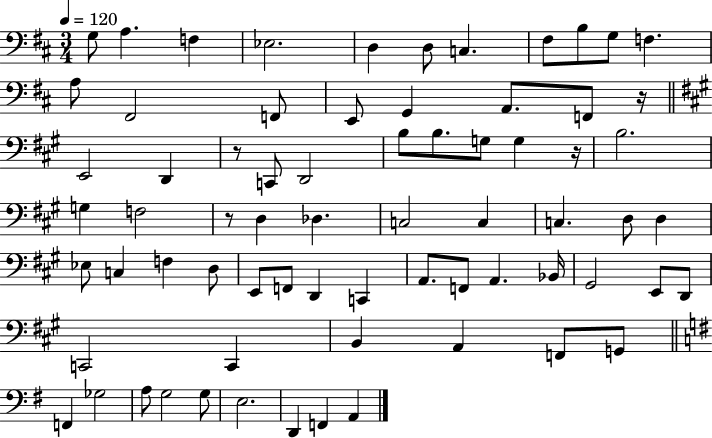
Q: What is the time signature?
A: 3/4